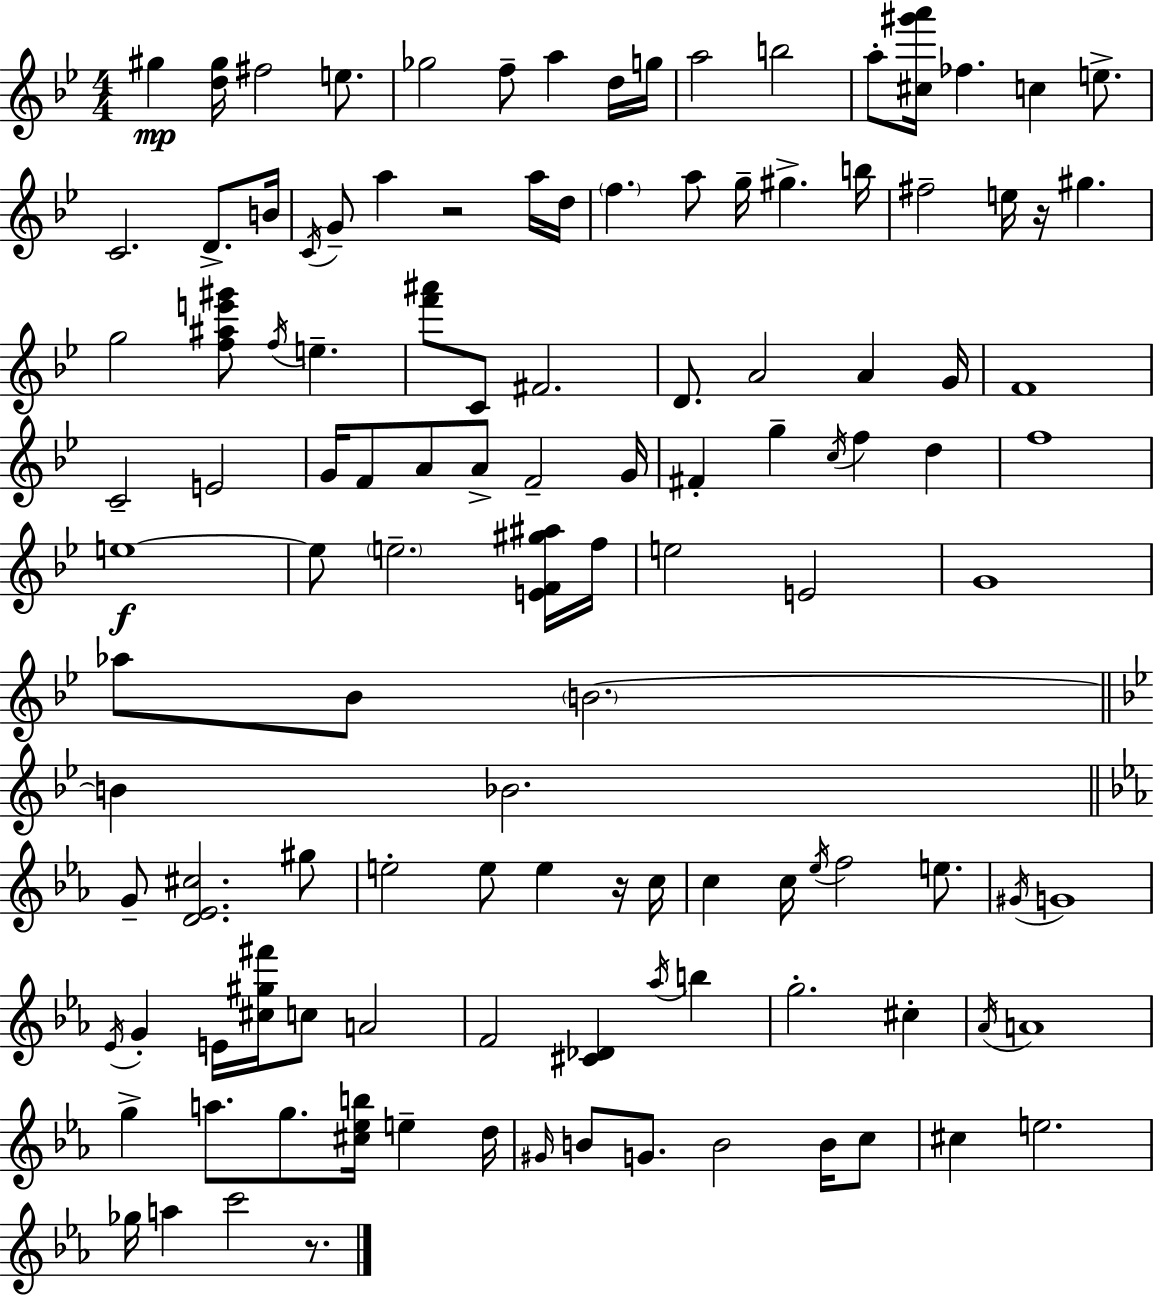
{
  \clef treble
  \numericTimeSignature
  \time 4/4
  \key bes \major
  gis''4\mp <d'' gis''>16 fis''2 e''8. | ges''2 f''8-- a''4 d''16 g''16 | a''2 b''2 | a''8-. <cis'' gis''' a'''>16 fes''4. c''4 e''8.-> | \break c'2. d'8.-> b'16 | \acciaccatura { c'16 } g'8-- a''4 r2 a''16 d''16 | \parenthesize f''4. a''8 g''16-- gis''4.-> b''16 | fis''2-- e''16 r16 gis''4. | \break g''2 <f'' ais'' e''' gis'''>8 \acciaccatura { f''16 } e''4.-- | <f''' ais'''>8 c'8 fis'2. | d'8. a'2 a'4 g'16 | f'1 | \break c'2-- e'2 | g'16 f'8 a'8 a'8-> f'2-- g'16 | fis'4-. g''4-- \acciaccatura { c''16 } f''4 d''4 | f''1 | \break e''1~\f | e''8 \parenthesize e''2.-- <e' f' gis'' ais''>16 f''16 | e''2 e'2 | g'1 | \break aes''8 bes'8 \parenthesize b'2.~ | \bar "||" \break \key bes \major b'4 bes'2. | \bar "||" \break \key ees \major g'8-- <d' ees' cis''>2. gis''8 | e''2-. e''8 e''4 r16 c''16 | c''4 c''16 \acciaccatura { ees''16 } f''2 e''8. | \acciaccatura { gis'16 } g'1 | \break \acciaccatura { ees'16 } g'4-. e'16 <cis'' gis'' fis'''>16 c''8 a'2 | f'2 <cis' des'>4 \acciaccatura { aes''16 } b''4 | g''2.-. cis''4-. | \acciaccatura { aes'16 } a'1 | \break g''4-> a''8. g''8. <cis'' ees'' b''>16 e''4-- d''16 | \grace { gis'16 } b'8 g'8. b'2 b'16 c''8 | cis''4 e''2. | ges''16 a''4 c'''2 r8. | \break \bar "|."
}